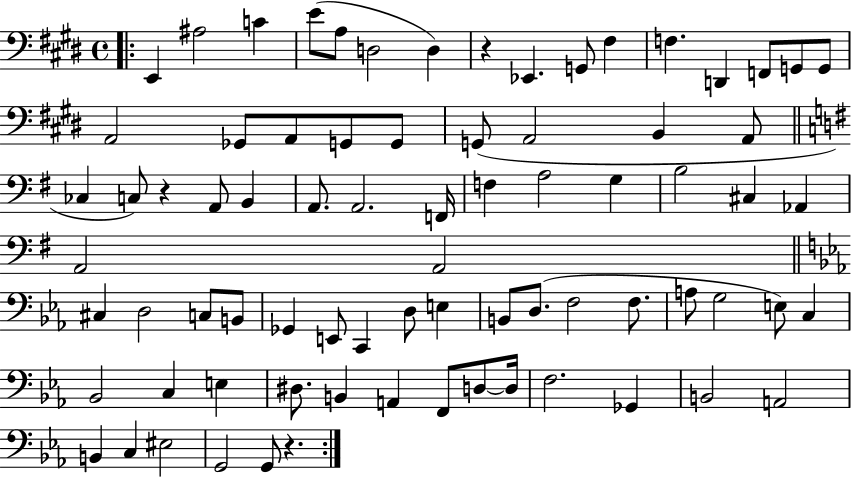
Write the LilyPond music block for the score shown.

{
  \clef bass
  \time 4/4
  \defaultTimeSignature
  \key e \major
  \repeat volta 2 { \bar ".|:" e,4 ais2 c'4 | e'8( a8 d2 d4) | r4 ees,4. g,8 fis4 | f4. d,4 f,8 g,8 g,8 | \break a,2 ges,8 a,8 g,8 g,8 | g,8( a,2 b,4 a,8 | \bar "||" \break \key e \minor ces4 c8) r4 a,8 b,4 | a,8. a,2. f,16 | f4 a2 g4 | b2 cis4 aes,4 | \break a,2 a,2 | \bar "||" \break \key ees \major cis4 d2 c8 b,8 | ges,4 e,8 c,4 d8 e4 | b,8 d8.( f2 f8. | a8 g2 e8) c4 | \break bes,2 c4 e4 | dis8. b,4 a,4 f,8 d8~ d16 | f2. ges,4 | b,2 a,2 | \break b,4 c4 eis2 | g,2 g,8 r4. | }
}